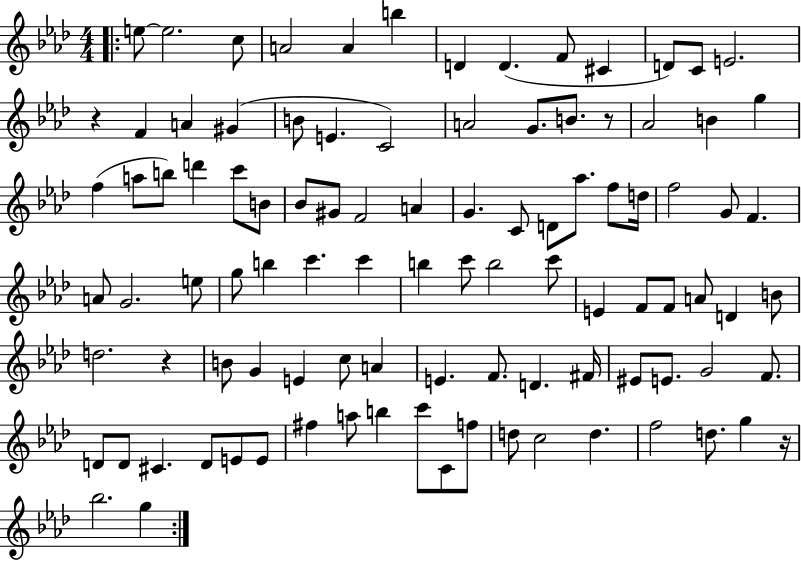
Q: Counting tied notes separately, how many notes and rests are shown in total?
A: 99